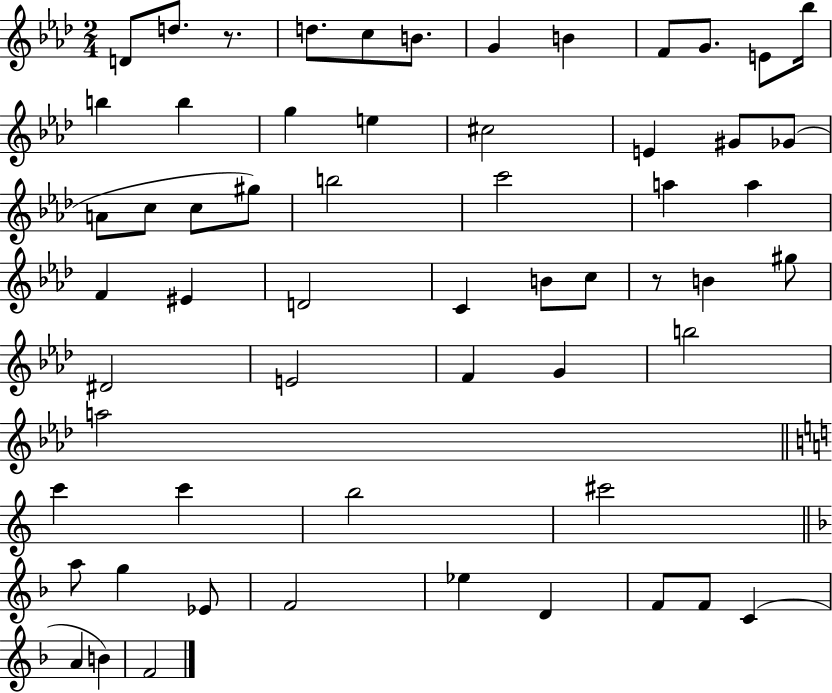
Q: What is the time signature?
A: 2/4